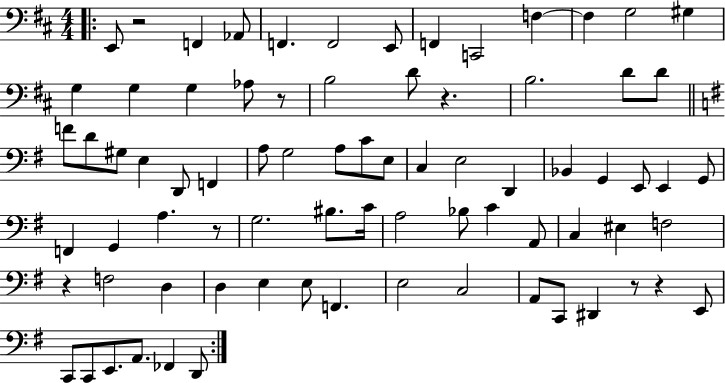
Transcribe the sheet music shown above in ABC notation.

X:1
T:
M:4/4
L:1/8
K:D clef=bass
|: E,, z4 =F,,2 _A,, | =F,,3 =F,,4 E,, | =F,,2 =C,,4 =F,2- | =F,2 G,4 ^G,2 |
G,2 G,2 G,2 _A, z | B,4 D z3 | B,6 D D ||
K:Em clef=bass
=F D ^G, E,2 D,, =F,,2 | A, G,4 A, C E, | C,2 E,4 D,,2 | _B,,2 G,,2 E,, E,,2 G,, |
=F,,2 G,,2 A,3 z | G,6 ^B,3/2 C/2 | A,4 _B, C2 A,, | C,2 ^E,2 =F,4 |
z2 =F,4 D,2 | D,2 E,2 E, =F,,3 | E,4 C,4 | A,, C,, ^D,,2 z z2 E,, |
C,, C,, E,,3/2 A,,3/2 _F,,2 D,, :|